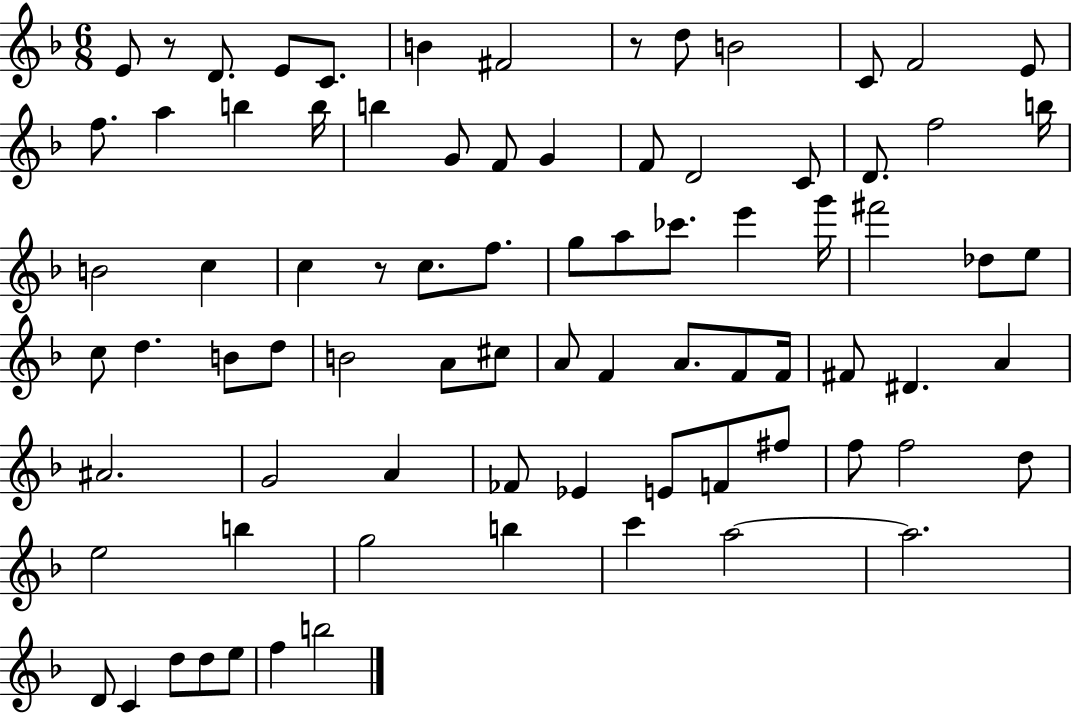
{
  \clef treble
  \numericTimeSignature
  \time 6/8
  \key f \major
  e'8 r8 d'8. e'8 c'8. | b'4 fis'2 | r8 d''8 b'2 | c'8 f'2 e'8 | \break f''8. a''4 b''4 b''16 | b''4 g'8 f'8 g'4 | f'8 d'2 c'8 | d'8. f''2 b''16 | \break b'2 c''4 | c''4 r8 c''8. f''8. | g''8 a''8 ces'''8. e'''4 g'''16 | fis'''2 des''8 e''8 | \break c''8 d''4. b'8 d''8 | b'2 a'8 cis''8 | a'8 f'4 a'8. f'8 f'16 | fis'8 dis'4. a'4 | \break ais'2. | g'2 a'4 | fes'8 ees'4 e'8 f'8 fis''8 | f''8 f''2 d''8 | \break e''2 b''4 | g''2 b''4 | c'''4 a''2~ | a''2. | \break d'8 c'4 d''8 d''8 e''8 | f''4 b''2 | \bar "|."
}